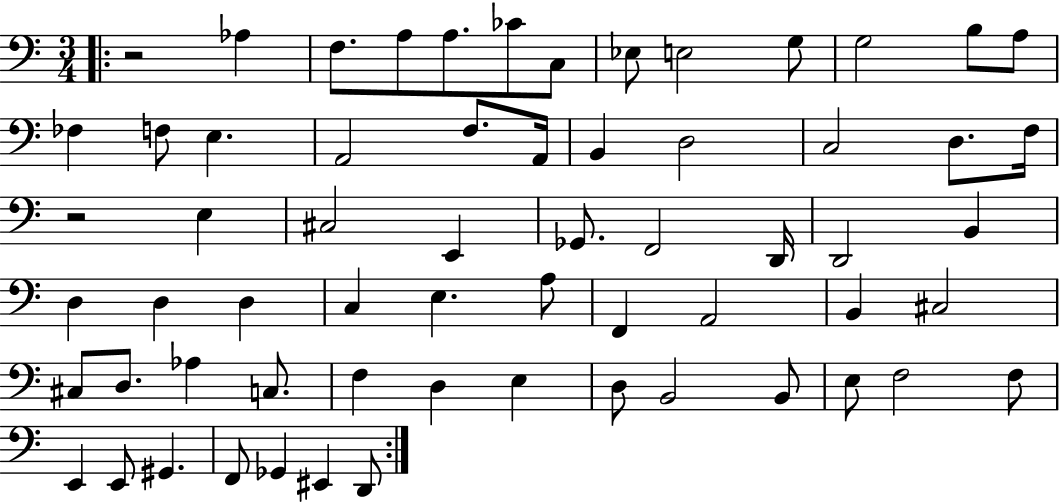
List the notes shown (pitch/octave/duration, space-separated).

R/h Ab3/q F3/e. A3/e A3/e. Cb4/e C3/e Eb3/e E3/h G3/e G3/h B3/e A3/e Fb3/q F3/e E3/q. A2/h F3/e. A2/s B2/q D3/h C3/h D3/e. F3/s R/h E3/q C#3/h E2/q Gb2/e. F2/h D2/s D2/h B2/q D3/q D3/q D3/q C3/q E3/q. A3/e F2/q A2/h B2/q C#3/h C#3/e D3/e. Ab3/q C3/e. F3/q D3/q E3/q D3/e B2/h B2/e E3/e F3/h F3/e E2/q E2/e G#2/q. F2/e Gb2/q E#2/q D2/e